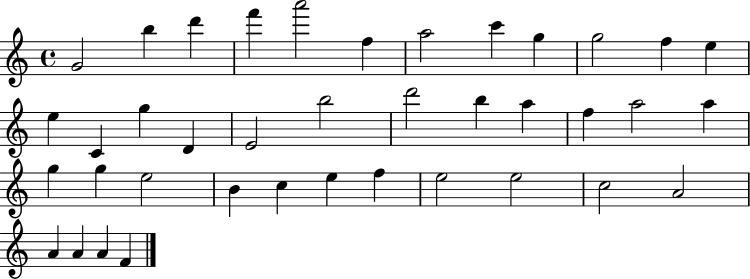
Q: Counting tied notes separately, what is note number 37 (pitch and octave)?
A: A4